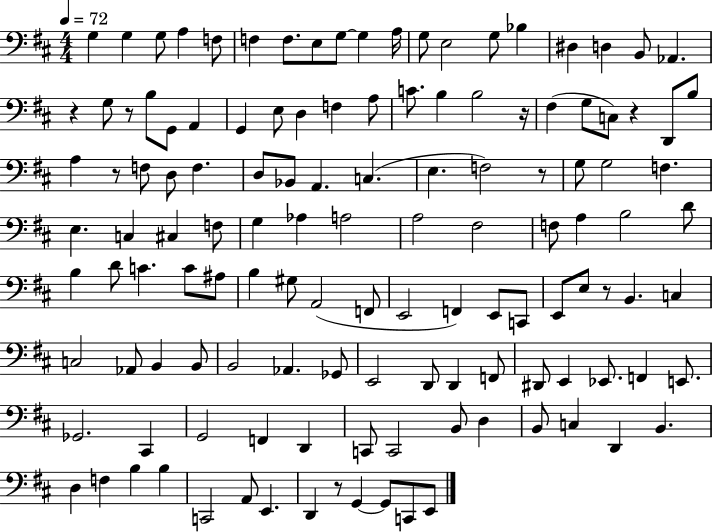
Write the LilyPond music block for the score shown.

{
  \clef bass
  \numericTimeSignature
  \time 4/4
  \key d \major
  \tempo 4 = 72
  g4 g4 g8 a4 f8 | f4 f8. e8 g8~ g4 a16 | g8 e2 g8 bes4 | dis4 d4 b,8 aes,4. | \break r4 g8 r8 b8 g,8 a,4 | g,4 e8 d4 f4 a8 | c'8. b4 b2 r16 | fis4( g8 c8) r4 d,8 b8 | \break a4 r8 f8 d8 f4. | d8 bes,8 a,4. c4.( | e4. f2) r8 | g8 g2 f4. | \break e4. c4 cis4 f8 | g4 aes4 a2 | a2 fis2 | f8 a4 b2 d'8 | \break b4 d'8 c'4. c'8 ais8 | b4 gis8 a,2( f,8 | e,2 f,4) e,8 c,8 | e,8 e8 r8 b,4. c4 | \break c2 aes,8 b,4 b,8 | b,2 aes,4. ges,8 | e,2 d,8 d,4 f,8 | dis,8 e,4 ees,8. f,4 e,8. | \break ges,2. cis,4 | g,2 f,4 d,4 | c,8 c,2 b,8 d4 | b,8 c4 d,4 b,4. | \break d4 f4 b4 b4 | c,2 a,8 e,4. | d,4 r8 g,4~ g,8 c,8 e,8 | \bar "|."
}